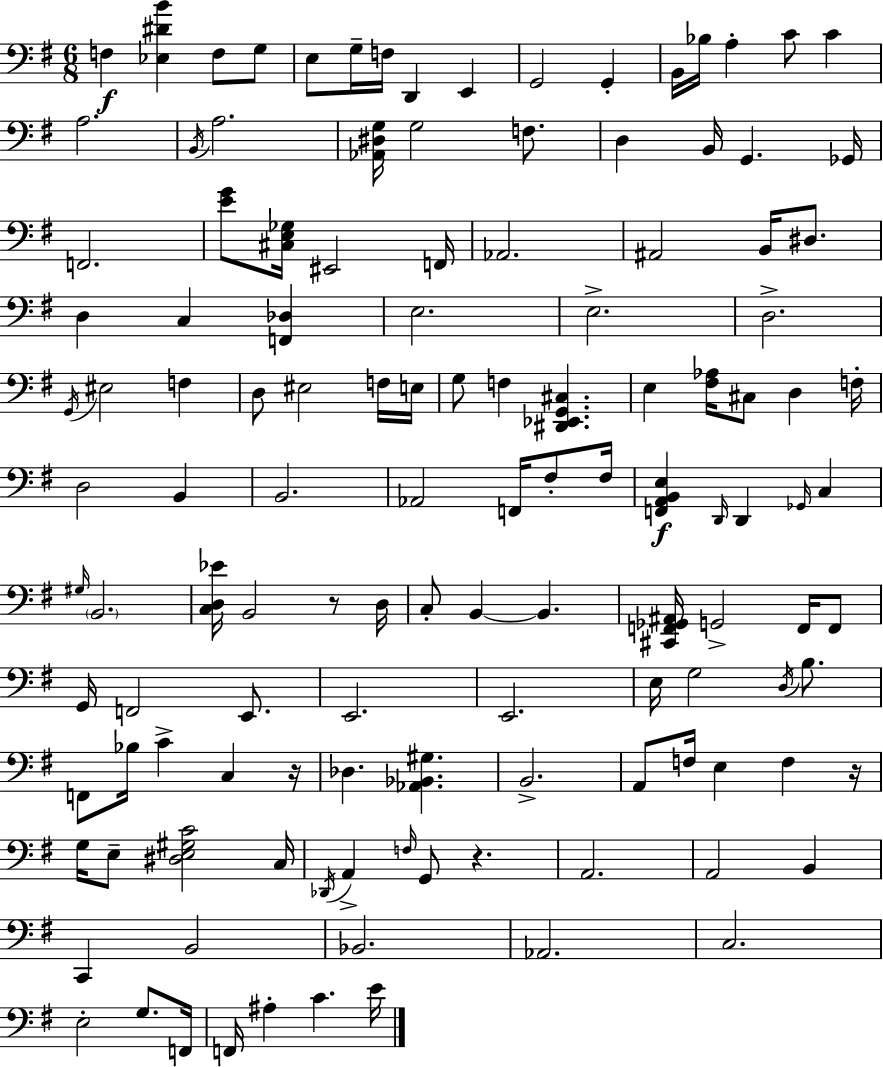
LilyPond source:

{
  \clef bass
  \numericTimeSignature
  \time 6/8
  \key g \major
  f4\f <ees dis' b'>4 f8 g8 | e8 g16-- f16 d,4 e,4 | g,2 g,4-. | b,16 bes16 a4-. c'8 c'4 | \break a2. | \acciaccatura { b,16 } a2. | <aes, dis g>16 g2 f8. | d4 b,16 g,4. ges,16 | \break f,2. | <e' g'>8 <cis e ges>16 eis,2 f,16 | aes,2. | ais,2 b,16 dis8. | \break d4 c4 <f, des>4 | e2. | e2.-> | d2.-> | \break \acciaccatura { g,16 } eis2 f4 | d8 eis2 f16 e16 | g8 f4 <dis, ees, g, cis>4. | e4 <fis aes>16 cis8 d4 f16-. | \break d2 b,4 | b,2. | aes,2 f,16 fis8-. fis16 | <f, a, b, e>4\f \grace { d,16 } d,4 \grace { ges,16 } c4 | \break \grace { gis16 } \parenthesize b,2. | <c d ees'>16 b,2 r8 d16 | c8-. b,4~ b,4. | <cis, f, ges, ais,>16 g,2-> f,16 f,8 | \break g,16 f,2 e,8. | e,2. | e,2. | e16 g2 \acciaccatura { d16 } b8. | \break f,8 bes16 c'4-> c4 r16 | des4. <aes, bes, gis>4. | b,2.-> | a,8 f16 e4 f4 r16 | \break g16 e8-- <dis e gis c'>2 c16 | \acciaccatura { des,16 } a,4-> \grace { f16 } g,8 r4. | a,2. | a,2 b,4 | \break c,4 b,2 | bes,2. | aes,2. | c2. | \break e2-. g8. f,16 | f,16 ais4-. c'4. e'16 | \bar "|."
}